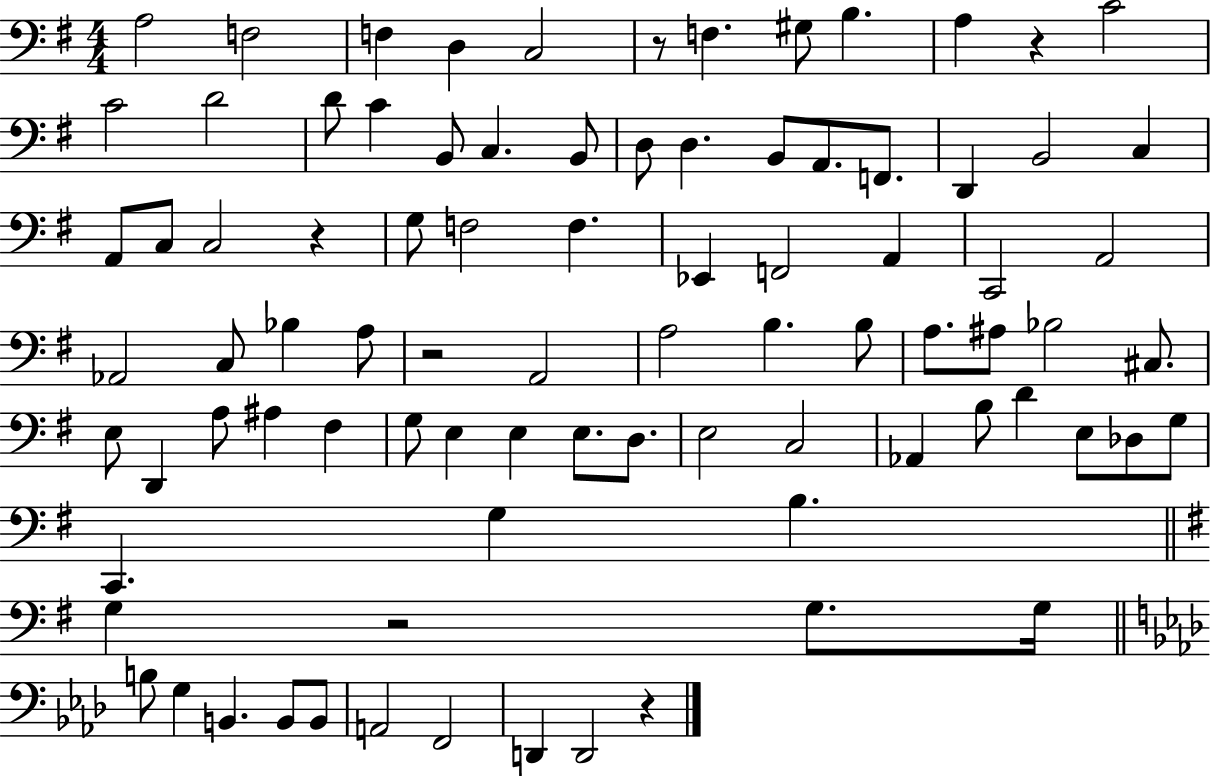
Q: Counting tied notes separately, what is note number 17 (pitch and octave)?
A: B2